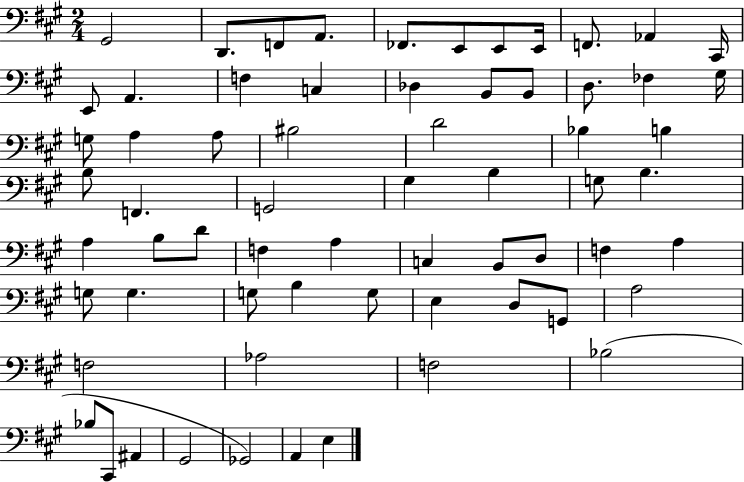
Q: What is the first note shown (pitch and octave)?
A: G#2